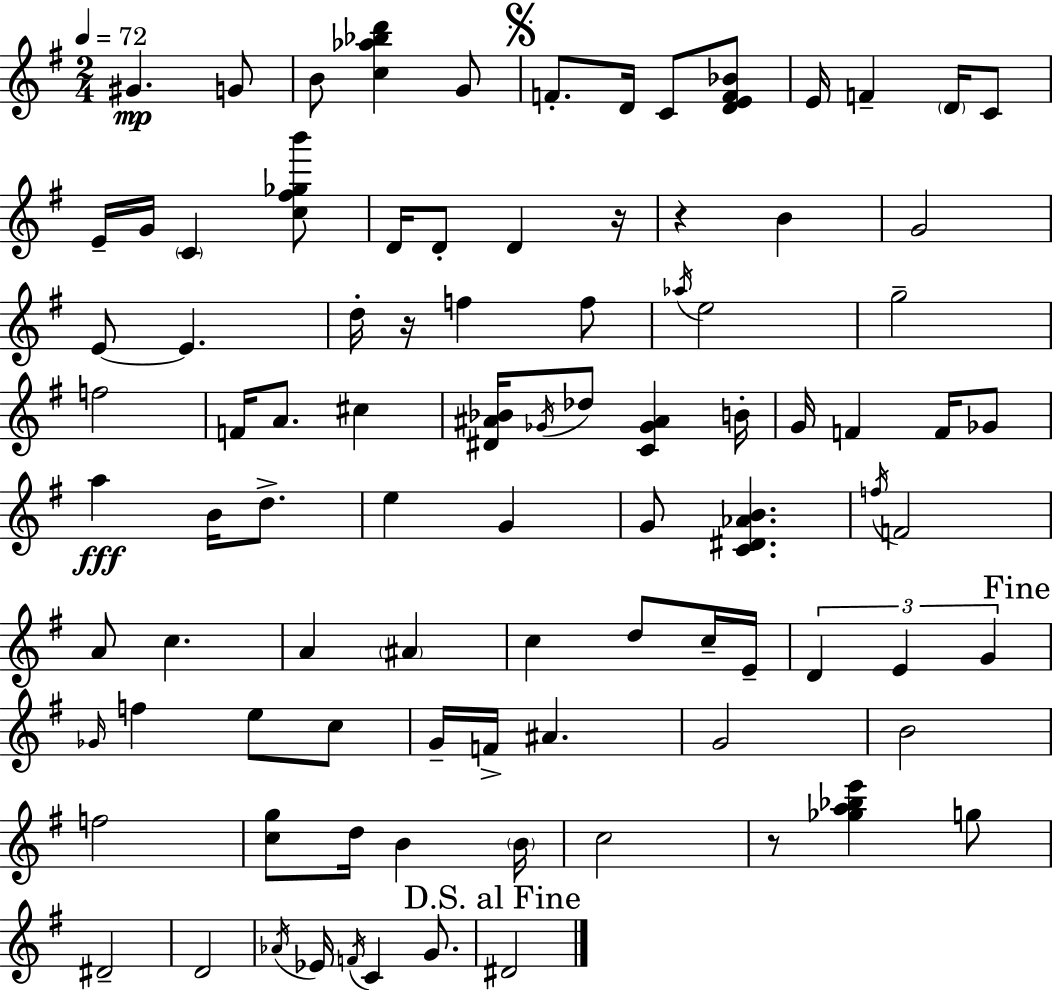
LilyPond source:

{
  \clef treble
  \numericTimeSignature
  \time 2/4
  \key e \minor
  \tempo 4 = 72
  gis'4.\mp g'8 | b'8 <c'' aes'' bes'' d'''>4 g'8 | \mark \markup { \musicglyph "scripts.segno" } f'8.-. d'16 c'8 <d' e' f' bes'>8 | e'16 f'4-- \parenthesize d'16 c'8 | \break e'16-- g'16 \parenthesize c'4 <c'' fis'' ges'' b'''>8 | d'16 d'8-. d'4 r16 | r4 b'4 | g'2 | \break e'8~ e'4. | d''16-. r16 f''4 f''8 | \acciaccatura { aes''16 } e''2 | g''2-- | \break f''2 | f'16 a'8. cis''4 | <dis' ais' bes'>16 \acciaccatura { ges'16 } des''8 <c' ges' ais'>4 b'16-. | g'16 f'4 f'16 ges'8 | \break a''4\fff b'16 d''8.-> | e''4 g'4 | g'8 <c' dis' aes' b'>4. | \acciaccatura { f''16 } f'2 | \break a'8 c''4. | a'4 \parenthesize ais'4 | c''4 d''8 c''16-- e'16-- | \tuplet 3/2 { d'4 e'4 g'4 } | \break \once \override Score.RehearsalMark.break-visibility = #begin-of-line-invisible \once \override Score.RehearsalMark.self-alignment-X = #RIGHT \mark "Fine" \grace { ges'16 } f''4 e''8 c''8 | g'16-- f'16-> ais'4. | g'2 | b'2 | \break f''2 | <c'' g''>8 d''16 b'4 \parenthesize b'16 | c''2 | r8 <ges'' a'' bes'' e'''>4 g''8 | \break dis'2-- | d'2 | \acciaccatura { aes'16 } ees'16 \acciaccatura { f'16 } c'4 g'8. | dis'2 | \break \once \override Score.RehearsalMark.break-visibility = #begin-of-line-invisible \once \override Score.RehearsalMark.self-alignment-X = #RIGHT \mark "D.S. al Fine" \bar "|."
}